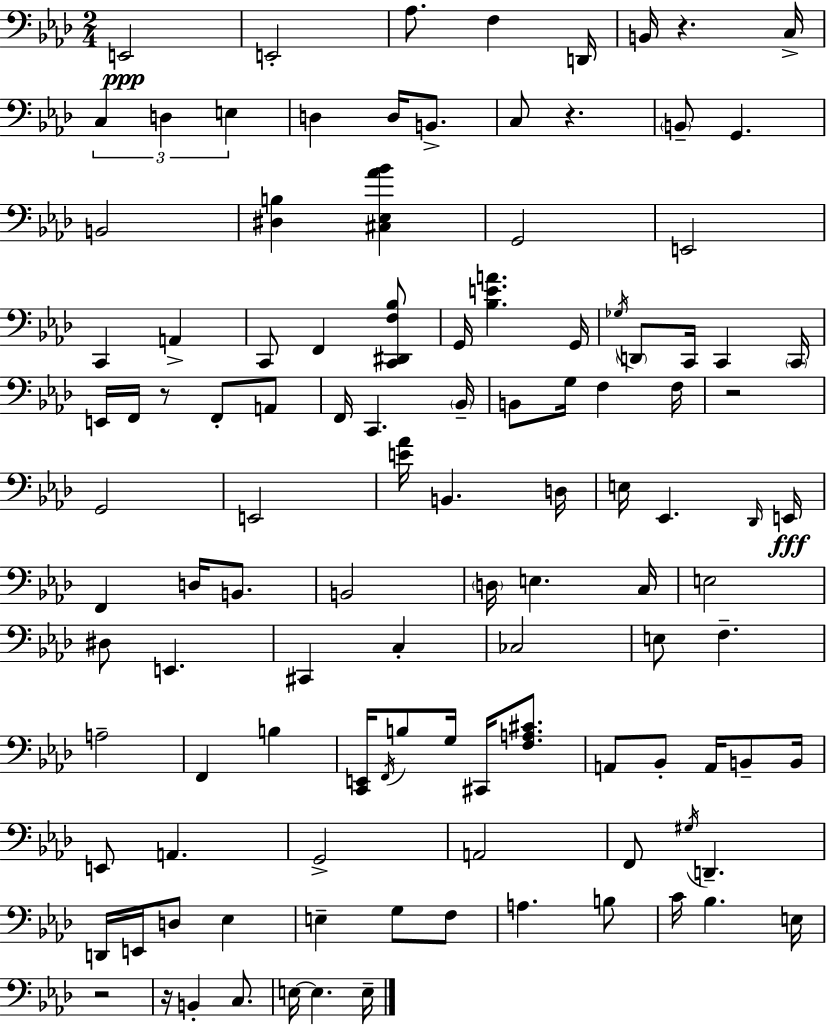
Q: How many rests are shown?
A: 6